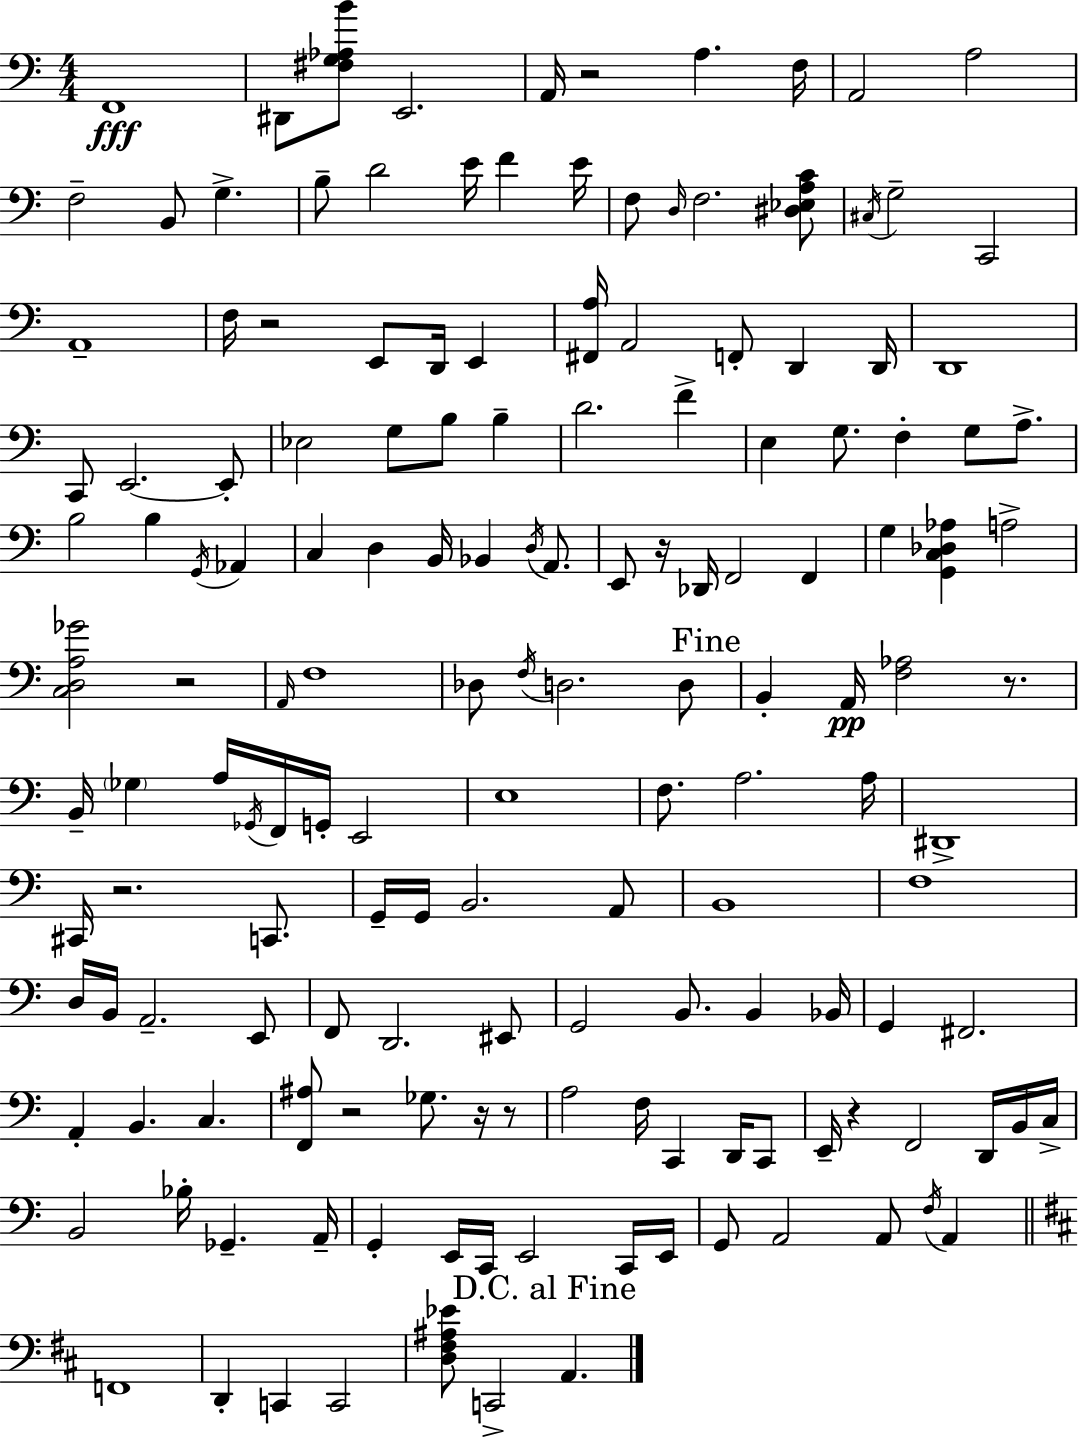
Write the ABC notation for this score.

X:1
T:
M:4/4
L:1/8
K:Am clef=bass
!fff!F,,8 | ^D,, [^F,G,_A,B] E,,6 | A,,/2 z4 A,3 F,/2 | A,,4 A,4 |
!tenuto!F,4 B,, !accent!G,3 | !tenuto!B, D4 E/2 F2 E/2 | F, {D,/2} F,6 [^D,_E,A,C] | {/^C,/2} !tenuto!G,4 =C,,4 |
!tenuto!A,,8 | F,/2 z4 E,, D,,/2 E,,2 | [^F,,A,]/2 A,,4 .=F,, D,,2 D,,/2 | D,,8 |
C,, E,,6- .E,, | _E,4 G, B, !tenuto!B,2 | D6 !accent!F2 | E,2 G,3/2 .F,2 G, !accent!A,3/2 |
B,4 B,2 {/G,,/2} _A,,2 | C,2 D,2 B,,/2 _B,,2 {/D,/2} A,,3/2 | E,, z/2 _D,,/2 F,,4 F,,2 | G,2 [G,,C,_D,_A,]2 !accent!=A,4 |
[C,D,A,_G]4 z4 | {A,,/2} F,8 | _D, {/F,/2} =D,6 =D, "^Fine"| .B,,2 !pp!A,,/2 [F,_A,]4 z3/2 |
!tenuto!B,,/2 _G,2 A,/2 {/_G,,/2} F,,/2 .=G,,/2 E,,4 | E,8 | F,3/2 A,6 A,/2 | !accent!^D,,8 |
^C,,/2 z6 =C,,3/2 | !tenuto!G,,/2 G,,/2 B,,6 A,, | B,,8 | F,8 |
D,/2 B,,/2 !tenuto!A,,6 E,, | F,, D,,6 ^E,, | G,,4 B,,3/2 B,,2 _B,,/2 | G,,2 ^F,,6 |
.A,,2 B,,3 C,3 | [F,,^A,] z4 _G,3/2 z/2 z | A,4 F,/2 C,,2 D,,/2 C,, | !tenuto!E,,/2 z2 F,,4 D,,/2 B,,/2 !accent!C,/2 |
B,,4 ._B,/2 !tenuto!_G,,3 !tenuto!A,,/2 | .G,,2 E,,/2 C,,/2 E,,4 C,,/2 E,,/2 | G,, A,,4 A,, {/F,/2} A,,2 ||
K:D clef=bass
=F,,8 | .D,,2 =C,,2 =C,,4 | [D,F,^A,_E] !accent!=C,,4 =A,,3 "^D.C. al Fine"|]